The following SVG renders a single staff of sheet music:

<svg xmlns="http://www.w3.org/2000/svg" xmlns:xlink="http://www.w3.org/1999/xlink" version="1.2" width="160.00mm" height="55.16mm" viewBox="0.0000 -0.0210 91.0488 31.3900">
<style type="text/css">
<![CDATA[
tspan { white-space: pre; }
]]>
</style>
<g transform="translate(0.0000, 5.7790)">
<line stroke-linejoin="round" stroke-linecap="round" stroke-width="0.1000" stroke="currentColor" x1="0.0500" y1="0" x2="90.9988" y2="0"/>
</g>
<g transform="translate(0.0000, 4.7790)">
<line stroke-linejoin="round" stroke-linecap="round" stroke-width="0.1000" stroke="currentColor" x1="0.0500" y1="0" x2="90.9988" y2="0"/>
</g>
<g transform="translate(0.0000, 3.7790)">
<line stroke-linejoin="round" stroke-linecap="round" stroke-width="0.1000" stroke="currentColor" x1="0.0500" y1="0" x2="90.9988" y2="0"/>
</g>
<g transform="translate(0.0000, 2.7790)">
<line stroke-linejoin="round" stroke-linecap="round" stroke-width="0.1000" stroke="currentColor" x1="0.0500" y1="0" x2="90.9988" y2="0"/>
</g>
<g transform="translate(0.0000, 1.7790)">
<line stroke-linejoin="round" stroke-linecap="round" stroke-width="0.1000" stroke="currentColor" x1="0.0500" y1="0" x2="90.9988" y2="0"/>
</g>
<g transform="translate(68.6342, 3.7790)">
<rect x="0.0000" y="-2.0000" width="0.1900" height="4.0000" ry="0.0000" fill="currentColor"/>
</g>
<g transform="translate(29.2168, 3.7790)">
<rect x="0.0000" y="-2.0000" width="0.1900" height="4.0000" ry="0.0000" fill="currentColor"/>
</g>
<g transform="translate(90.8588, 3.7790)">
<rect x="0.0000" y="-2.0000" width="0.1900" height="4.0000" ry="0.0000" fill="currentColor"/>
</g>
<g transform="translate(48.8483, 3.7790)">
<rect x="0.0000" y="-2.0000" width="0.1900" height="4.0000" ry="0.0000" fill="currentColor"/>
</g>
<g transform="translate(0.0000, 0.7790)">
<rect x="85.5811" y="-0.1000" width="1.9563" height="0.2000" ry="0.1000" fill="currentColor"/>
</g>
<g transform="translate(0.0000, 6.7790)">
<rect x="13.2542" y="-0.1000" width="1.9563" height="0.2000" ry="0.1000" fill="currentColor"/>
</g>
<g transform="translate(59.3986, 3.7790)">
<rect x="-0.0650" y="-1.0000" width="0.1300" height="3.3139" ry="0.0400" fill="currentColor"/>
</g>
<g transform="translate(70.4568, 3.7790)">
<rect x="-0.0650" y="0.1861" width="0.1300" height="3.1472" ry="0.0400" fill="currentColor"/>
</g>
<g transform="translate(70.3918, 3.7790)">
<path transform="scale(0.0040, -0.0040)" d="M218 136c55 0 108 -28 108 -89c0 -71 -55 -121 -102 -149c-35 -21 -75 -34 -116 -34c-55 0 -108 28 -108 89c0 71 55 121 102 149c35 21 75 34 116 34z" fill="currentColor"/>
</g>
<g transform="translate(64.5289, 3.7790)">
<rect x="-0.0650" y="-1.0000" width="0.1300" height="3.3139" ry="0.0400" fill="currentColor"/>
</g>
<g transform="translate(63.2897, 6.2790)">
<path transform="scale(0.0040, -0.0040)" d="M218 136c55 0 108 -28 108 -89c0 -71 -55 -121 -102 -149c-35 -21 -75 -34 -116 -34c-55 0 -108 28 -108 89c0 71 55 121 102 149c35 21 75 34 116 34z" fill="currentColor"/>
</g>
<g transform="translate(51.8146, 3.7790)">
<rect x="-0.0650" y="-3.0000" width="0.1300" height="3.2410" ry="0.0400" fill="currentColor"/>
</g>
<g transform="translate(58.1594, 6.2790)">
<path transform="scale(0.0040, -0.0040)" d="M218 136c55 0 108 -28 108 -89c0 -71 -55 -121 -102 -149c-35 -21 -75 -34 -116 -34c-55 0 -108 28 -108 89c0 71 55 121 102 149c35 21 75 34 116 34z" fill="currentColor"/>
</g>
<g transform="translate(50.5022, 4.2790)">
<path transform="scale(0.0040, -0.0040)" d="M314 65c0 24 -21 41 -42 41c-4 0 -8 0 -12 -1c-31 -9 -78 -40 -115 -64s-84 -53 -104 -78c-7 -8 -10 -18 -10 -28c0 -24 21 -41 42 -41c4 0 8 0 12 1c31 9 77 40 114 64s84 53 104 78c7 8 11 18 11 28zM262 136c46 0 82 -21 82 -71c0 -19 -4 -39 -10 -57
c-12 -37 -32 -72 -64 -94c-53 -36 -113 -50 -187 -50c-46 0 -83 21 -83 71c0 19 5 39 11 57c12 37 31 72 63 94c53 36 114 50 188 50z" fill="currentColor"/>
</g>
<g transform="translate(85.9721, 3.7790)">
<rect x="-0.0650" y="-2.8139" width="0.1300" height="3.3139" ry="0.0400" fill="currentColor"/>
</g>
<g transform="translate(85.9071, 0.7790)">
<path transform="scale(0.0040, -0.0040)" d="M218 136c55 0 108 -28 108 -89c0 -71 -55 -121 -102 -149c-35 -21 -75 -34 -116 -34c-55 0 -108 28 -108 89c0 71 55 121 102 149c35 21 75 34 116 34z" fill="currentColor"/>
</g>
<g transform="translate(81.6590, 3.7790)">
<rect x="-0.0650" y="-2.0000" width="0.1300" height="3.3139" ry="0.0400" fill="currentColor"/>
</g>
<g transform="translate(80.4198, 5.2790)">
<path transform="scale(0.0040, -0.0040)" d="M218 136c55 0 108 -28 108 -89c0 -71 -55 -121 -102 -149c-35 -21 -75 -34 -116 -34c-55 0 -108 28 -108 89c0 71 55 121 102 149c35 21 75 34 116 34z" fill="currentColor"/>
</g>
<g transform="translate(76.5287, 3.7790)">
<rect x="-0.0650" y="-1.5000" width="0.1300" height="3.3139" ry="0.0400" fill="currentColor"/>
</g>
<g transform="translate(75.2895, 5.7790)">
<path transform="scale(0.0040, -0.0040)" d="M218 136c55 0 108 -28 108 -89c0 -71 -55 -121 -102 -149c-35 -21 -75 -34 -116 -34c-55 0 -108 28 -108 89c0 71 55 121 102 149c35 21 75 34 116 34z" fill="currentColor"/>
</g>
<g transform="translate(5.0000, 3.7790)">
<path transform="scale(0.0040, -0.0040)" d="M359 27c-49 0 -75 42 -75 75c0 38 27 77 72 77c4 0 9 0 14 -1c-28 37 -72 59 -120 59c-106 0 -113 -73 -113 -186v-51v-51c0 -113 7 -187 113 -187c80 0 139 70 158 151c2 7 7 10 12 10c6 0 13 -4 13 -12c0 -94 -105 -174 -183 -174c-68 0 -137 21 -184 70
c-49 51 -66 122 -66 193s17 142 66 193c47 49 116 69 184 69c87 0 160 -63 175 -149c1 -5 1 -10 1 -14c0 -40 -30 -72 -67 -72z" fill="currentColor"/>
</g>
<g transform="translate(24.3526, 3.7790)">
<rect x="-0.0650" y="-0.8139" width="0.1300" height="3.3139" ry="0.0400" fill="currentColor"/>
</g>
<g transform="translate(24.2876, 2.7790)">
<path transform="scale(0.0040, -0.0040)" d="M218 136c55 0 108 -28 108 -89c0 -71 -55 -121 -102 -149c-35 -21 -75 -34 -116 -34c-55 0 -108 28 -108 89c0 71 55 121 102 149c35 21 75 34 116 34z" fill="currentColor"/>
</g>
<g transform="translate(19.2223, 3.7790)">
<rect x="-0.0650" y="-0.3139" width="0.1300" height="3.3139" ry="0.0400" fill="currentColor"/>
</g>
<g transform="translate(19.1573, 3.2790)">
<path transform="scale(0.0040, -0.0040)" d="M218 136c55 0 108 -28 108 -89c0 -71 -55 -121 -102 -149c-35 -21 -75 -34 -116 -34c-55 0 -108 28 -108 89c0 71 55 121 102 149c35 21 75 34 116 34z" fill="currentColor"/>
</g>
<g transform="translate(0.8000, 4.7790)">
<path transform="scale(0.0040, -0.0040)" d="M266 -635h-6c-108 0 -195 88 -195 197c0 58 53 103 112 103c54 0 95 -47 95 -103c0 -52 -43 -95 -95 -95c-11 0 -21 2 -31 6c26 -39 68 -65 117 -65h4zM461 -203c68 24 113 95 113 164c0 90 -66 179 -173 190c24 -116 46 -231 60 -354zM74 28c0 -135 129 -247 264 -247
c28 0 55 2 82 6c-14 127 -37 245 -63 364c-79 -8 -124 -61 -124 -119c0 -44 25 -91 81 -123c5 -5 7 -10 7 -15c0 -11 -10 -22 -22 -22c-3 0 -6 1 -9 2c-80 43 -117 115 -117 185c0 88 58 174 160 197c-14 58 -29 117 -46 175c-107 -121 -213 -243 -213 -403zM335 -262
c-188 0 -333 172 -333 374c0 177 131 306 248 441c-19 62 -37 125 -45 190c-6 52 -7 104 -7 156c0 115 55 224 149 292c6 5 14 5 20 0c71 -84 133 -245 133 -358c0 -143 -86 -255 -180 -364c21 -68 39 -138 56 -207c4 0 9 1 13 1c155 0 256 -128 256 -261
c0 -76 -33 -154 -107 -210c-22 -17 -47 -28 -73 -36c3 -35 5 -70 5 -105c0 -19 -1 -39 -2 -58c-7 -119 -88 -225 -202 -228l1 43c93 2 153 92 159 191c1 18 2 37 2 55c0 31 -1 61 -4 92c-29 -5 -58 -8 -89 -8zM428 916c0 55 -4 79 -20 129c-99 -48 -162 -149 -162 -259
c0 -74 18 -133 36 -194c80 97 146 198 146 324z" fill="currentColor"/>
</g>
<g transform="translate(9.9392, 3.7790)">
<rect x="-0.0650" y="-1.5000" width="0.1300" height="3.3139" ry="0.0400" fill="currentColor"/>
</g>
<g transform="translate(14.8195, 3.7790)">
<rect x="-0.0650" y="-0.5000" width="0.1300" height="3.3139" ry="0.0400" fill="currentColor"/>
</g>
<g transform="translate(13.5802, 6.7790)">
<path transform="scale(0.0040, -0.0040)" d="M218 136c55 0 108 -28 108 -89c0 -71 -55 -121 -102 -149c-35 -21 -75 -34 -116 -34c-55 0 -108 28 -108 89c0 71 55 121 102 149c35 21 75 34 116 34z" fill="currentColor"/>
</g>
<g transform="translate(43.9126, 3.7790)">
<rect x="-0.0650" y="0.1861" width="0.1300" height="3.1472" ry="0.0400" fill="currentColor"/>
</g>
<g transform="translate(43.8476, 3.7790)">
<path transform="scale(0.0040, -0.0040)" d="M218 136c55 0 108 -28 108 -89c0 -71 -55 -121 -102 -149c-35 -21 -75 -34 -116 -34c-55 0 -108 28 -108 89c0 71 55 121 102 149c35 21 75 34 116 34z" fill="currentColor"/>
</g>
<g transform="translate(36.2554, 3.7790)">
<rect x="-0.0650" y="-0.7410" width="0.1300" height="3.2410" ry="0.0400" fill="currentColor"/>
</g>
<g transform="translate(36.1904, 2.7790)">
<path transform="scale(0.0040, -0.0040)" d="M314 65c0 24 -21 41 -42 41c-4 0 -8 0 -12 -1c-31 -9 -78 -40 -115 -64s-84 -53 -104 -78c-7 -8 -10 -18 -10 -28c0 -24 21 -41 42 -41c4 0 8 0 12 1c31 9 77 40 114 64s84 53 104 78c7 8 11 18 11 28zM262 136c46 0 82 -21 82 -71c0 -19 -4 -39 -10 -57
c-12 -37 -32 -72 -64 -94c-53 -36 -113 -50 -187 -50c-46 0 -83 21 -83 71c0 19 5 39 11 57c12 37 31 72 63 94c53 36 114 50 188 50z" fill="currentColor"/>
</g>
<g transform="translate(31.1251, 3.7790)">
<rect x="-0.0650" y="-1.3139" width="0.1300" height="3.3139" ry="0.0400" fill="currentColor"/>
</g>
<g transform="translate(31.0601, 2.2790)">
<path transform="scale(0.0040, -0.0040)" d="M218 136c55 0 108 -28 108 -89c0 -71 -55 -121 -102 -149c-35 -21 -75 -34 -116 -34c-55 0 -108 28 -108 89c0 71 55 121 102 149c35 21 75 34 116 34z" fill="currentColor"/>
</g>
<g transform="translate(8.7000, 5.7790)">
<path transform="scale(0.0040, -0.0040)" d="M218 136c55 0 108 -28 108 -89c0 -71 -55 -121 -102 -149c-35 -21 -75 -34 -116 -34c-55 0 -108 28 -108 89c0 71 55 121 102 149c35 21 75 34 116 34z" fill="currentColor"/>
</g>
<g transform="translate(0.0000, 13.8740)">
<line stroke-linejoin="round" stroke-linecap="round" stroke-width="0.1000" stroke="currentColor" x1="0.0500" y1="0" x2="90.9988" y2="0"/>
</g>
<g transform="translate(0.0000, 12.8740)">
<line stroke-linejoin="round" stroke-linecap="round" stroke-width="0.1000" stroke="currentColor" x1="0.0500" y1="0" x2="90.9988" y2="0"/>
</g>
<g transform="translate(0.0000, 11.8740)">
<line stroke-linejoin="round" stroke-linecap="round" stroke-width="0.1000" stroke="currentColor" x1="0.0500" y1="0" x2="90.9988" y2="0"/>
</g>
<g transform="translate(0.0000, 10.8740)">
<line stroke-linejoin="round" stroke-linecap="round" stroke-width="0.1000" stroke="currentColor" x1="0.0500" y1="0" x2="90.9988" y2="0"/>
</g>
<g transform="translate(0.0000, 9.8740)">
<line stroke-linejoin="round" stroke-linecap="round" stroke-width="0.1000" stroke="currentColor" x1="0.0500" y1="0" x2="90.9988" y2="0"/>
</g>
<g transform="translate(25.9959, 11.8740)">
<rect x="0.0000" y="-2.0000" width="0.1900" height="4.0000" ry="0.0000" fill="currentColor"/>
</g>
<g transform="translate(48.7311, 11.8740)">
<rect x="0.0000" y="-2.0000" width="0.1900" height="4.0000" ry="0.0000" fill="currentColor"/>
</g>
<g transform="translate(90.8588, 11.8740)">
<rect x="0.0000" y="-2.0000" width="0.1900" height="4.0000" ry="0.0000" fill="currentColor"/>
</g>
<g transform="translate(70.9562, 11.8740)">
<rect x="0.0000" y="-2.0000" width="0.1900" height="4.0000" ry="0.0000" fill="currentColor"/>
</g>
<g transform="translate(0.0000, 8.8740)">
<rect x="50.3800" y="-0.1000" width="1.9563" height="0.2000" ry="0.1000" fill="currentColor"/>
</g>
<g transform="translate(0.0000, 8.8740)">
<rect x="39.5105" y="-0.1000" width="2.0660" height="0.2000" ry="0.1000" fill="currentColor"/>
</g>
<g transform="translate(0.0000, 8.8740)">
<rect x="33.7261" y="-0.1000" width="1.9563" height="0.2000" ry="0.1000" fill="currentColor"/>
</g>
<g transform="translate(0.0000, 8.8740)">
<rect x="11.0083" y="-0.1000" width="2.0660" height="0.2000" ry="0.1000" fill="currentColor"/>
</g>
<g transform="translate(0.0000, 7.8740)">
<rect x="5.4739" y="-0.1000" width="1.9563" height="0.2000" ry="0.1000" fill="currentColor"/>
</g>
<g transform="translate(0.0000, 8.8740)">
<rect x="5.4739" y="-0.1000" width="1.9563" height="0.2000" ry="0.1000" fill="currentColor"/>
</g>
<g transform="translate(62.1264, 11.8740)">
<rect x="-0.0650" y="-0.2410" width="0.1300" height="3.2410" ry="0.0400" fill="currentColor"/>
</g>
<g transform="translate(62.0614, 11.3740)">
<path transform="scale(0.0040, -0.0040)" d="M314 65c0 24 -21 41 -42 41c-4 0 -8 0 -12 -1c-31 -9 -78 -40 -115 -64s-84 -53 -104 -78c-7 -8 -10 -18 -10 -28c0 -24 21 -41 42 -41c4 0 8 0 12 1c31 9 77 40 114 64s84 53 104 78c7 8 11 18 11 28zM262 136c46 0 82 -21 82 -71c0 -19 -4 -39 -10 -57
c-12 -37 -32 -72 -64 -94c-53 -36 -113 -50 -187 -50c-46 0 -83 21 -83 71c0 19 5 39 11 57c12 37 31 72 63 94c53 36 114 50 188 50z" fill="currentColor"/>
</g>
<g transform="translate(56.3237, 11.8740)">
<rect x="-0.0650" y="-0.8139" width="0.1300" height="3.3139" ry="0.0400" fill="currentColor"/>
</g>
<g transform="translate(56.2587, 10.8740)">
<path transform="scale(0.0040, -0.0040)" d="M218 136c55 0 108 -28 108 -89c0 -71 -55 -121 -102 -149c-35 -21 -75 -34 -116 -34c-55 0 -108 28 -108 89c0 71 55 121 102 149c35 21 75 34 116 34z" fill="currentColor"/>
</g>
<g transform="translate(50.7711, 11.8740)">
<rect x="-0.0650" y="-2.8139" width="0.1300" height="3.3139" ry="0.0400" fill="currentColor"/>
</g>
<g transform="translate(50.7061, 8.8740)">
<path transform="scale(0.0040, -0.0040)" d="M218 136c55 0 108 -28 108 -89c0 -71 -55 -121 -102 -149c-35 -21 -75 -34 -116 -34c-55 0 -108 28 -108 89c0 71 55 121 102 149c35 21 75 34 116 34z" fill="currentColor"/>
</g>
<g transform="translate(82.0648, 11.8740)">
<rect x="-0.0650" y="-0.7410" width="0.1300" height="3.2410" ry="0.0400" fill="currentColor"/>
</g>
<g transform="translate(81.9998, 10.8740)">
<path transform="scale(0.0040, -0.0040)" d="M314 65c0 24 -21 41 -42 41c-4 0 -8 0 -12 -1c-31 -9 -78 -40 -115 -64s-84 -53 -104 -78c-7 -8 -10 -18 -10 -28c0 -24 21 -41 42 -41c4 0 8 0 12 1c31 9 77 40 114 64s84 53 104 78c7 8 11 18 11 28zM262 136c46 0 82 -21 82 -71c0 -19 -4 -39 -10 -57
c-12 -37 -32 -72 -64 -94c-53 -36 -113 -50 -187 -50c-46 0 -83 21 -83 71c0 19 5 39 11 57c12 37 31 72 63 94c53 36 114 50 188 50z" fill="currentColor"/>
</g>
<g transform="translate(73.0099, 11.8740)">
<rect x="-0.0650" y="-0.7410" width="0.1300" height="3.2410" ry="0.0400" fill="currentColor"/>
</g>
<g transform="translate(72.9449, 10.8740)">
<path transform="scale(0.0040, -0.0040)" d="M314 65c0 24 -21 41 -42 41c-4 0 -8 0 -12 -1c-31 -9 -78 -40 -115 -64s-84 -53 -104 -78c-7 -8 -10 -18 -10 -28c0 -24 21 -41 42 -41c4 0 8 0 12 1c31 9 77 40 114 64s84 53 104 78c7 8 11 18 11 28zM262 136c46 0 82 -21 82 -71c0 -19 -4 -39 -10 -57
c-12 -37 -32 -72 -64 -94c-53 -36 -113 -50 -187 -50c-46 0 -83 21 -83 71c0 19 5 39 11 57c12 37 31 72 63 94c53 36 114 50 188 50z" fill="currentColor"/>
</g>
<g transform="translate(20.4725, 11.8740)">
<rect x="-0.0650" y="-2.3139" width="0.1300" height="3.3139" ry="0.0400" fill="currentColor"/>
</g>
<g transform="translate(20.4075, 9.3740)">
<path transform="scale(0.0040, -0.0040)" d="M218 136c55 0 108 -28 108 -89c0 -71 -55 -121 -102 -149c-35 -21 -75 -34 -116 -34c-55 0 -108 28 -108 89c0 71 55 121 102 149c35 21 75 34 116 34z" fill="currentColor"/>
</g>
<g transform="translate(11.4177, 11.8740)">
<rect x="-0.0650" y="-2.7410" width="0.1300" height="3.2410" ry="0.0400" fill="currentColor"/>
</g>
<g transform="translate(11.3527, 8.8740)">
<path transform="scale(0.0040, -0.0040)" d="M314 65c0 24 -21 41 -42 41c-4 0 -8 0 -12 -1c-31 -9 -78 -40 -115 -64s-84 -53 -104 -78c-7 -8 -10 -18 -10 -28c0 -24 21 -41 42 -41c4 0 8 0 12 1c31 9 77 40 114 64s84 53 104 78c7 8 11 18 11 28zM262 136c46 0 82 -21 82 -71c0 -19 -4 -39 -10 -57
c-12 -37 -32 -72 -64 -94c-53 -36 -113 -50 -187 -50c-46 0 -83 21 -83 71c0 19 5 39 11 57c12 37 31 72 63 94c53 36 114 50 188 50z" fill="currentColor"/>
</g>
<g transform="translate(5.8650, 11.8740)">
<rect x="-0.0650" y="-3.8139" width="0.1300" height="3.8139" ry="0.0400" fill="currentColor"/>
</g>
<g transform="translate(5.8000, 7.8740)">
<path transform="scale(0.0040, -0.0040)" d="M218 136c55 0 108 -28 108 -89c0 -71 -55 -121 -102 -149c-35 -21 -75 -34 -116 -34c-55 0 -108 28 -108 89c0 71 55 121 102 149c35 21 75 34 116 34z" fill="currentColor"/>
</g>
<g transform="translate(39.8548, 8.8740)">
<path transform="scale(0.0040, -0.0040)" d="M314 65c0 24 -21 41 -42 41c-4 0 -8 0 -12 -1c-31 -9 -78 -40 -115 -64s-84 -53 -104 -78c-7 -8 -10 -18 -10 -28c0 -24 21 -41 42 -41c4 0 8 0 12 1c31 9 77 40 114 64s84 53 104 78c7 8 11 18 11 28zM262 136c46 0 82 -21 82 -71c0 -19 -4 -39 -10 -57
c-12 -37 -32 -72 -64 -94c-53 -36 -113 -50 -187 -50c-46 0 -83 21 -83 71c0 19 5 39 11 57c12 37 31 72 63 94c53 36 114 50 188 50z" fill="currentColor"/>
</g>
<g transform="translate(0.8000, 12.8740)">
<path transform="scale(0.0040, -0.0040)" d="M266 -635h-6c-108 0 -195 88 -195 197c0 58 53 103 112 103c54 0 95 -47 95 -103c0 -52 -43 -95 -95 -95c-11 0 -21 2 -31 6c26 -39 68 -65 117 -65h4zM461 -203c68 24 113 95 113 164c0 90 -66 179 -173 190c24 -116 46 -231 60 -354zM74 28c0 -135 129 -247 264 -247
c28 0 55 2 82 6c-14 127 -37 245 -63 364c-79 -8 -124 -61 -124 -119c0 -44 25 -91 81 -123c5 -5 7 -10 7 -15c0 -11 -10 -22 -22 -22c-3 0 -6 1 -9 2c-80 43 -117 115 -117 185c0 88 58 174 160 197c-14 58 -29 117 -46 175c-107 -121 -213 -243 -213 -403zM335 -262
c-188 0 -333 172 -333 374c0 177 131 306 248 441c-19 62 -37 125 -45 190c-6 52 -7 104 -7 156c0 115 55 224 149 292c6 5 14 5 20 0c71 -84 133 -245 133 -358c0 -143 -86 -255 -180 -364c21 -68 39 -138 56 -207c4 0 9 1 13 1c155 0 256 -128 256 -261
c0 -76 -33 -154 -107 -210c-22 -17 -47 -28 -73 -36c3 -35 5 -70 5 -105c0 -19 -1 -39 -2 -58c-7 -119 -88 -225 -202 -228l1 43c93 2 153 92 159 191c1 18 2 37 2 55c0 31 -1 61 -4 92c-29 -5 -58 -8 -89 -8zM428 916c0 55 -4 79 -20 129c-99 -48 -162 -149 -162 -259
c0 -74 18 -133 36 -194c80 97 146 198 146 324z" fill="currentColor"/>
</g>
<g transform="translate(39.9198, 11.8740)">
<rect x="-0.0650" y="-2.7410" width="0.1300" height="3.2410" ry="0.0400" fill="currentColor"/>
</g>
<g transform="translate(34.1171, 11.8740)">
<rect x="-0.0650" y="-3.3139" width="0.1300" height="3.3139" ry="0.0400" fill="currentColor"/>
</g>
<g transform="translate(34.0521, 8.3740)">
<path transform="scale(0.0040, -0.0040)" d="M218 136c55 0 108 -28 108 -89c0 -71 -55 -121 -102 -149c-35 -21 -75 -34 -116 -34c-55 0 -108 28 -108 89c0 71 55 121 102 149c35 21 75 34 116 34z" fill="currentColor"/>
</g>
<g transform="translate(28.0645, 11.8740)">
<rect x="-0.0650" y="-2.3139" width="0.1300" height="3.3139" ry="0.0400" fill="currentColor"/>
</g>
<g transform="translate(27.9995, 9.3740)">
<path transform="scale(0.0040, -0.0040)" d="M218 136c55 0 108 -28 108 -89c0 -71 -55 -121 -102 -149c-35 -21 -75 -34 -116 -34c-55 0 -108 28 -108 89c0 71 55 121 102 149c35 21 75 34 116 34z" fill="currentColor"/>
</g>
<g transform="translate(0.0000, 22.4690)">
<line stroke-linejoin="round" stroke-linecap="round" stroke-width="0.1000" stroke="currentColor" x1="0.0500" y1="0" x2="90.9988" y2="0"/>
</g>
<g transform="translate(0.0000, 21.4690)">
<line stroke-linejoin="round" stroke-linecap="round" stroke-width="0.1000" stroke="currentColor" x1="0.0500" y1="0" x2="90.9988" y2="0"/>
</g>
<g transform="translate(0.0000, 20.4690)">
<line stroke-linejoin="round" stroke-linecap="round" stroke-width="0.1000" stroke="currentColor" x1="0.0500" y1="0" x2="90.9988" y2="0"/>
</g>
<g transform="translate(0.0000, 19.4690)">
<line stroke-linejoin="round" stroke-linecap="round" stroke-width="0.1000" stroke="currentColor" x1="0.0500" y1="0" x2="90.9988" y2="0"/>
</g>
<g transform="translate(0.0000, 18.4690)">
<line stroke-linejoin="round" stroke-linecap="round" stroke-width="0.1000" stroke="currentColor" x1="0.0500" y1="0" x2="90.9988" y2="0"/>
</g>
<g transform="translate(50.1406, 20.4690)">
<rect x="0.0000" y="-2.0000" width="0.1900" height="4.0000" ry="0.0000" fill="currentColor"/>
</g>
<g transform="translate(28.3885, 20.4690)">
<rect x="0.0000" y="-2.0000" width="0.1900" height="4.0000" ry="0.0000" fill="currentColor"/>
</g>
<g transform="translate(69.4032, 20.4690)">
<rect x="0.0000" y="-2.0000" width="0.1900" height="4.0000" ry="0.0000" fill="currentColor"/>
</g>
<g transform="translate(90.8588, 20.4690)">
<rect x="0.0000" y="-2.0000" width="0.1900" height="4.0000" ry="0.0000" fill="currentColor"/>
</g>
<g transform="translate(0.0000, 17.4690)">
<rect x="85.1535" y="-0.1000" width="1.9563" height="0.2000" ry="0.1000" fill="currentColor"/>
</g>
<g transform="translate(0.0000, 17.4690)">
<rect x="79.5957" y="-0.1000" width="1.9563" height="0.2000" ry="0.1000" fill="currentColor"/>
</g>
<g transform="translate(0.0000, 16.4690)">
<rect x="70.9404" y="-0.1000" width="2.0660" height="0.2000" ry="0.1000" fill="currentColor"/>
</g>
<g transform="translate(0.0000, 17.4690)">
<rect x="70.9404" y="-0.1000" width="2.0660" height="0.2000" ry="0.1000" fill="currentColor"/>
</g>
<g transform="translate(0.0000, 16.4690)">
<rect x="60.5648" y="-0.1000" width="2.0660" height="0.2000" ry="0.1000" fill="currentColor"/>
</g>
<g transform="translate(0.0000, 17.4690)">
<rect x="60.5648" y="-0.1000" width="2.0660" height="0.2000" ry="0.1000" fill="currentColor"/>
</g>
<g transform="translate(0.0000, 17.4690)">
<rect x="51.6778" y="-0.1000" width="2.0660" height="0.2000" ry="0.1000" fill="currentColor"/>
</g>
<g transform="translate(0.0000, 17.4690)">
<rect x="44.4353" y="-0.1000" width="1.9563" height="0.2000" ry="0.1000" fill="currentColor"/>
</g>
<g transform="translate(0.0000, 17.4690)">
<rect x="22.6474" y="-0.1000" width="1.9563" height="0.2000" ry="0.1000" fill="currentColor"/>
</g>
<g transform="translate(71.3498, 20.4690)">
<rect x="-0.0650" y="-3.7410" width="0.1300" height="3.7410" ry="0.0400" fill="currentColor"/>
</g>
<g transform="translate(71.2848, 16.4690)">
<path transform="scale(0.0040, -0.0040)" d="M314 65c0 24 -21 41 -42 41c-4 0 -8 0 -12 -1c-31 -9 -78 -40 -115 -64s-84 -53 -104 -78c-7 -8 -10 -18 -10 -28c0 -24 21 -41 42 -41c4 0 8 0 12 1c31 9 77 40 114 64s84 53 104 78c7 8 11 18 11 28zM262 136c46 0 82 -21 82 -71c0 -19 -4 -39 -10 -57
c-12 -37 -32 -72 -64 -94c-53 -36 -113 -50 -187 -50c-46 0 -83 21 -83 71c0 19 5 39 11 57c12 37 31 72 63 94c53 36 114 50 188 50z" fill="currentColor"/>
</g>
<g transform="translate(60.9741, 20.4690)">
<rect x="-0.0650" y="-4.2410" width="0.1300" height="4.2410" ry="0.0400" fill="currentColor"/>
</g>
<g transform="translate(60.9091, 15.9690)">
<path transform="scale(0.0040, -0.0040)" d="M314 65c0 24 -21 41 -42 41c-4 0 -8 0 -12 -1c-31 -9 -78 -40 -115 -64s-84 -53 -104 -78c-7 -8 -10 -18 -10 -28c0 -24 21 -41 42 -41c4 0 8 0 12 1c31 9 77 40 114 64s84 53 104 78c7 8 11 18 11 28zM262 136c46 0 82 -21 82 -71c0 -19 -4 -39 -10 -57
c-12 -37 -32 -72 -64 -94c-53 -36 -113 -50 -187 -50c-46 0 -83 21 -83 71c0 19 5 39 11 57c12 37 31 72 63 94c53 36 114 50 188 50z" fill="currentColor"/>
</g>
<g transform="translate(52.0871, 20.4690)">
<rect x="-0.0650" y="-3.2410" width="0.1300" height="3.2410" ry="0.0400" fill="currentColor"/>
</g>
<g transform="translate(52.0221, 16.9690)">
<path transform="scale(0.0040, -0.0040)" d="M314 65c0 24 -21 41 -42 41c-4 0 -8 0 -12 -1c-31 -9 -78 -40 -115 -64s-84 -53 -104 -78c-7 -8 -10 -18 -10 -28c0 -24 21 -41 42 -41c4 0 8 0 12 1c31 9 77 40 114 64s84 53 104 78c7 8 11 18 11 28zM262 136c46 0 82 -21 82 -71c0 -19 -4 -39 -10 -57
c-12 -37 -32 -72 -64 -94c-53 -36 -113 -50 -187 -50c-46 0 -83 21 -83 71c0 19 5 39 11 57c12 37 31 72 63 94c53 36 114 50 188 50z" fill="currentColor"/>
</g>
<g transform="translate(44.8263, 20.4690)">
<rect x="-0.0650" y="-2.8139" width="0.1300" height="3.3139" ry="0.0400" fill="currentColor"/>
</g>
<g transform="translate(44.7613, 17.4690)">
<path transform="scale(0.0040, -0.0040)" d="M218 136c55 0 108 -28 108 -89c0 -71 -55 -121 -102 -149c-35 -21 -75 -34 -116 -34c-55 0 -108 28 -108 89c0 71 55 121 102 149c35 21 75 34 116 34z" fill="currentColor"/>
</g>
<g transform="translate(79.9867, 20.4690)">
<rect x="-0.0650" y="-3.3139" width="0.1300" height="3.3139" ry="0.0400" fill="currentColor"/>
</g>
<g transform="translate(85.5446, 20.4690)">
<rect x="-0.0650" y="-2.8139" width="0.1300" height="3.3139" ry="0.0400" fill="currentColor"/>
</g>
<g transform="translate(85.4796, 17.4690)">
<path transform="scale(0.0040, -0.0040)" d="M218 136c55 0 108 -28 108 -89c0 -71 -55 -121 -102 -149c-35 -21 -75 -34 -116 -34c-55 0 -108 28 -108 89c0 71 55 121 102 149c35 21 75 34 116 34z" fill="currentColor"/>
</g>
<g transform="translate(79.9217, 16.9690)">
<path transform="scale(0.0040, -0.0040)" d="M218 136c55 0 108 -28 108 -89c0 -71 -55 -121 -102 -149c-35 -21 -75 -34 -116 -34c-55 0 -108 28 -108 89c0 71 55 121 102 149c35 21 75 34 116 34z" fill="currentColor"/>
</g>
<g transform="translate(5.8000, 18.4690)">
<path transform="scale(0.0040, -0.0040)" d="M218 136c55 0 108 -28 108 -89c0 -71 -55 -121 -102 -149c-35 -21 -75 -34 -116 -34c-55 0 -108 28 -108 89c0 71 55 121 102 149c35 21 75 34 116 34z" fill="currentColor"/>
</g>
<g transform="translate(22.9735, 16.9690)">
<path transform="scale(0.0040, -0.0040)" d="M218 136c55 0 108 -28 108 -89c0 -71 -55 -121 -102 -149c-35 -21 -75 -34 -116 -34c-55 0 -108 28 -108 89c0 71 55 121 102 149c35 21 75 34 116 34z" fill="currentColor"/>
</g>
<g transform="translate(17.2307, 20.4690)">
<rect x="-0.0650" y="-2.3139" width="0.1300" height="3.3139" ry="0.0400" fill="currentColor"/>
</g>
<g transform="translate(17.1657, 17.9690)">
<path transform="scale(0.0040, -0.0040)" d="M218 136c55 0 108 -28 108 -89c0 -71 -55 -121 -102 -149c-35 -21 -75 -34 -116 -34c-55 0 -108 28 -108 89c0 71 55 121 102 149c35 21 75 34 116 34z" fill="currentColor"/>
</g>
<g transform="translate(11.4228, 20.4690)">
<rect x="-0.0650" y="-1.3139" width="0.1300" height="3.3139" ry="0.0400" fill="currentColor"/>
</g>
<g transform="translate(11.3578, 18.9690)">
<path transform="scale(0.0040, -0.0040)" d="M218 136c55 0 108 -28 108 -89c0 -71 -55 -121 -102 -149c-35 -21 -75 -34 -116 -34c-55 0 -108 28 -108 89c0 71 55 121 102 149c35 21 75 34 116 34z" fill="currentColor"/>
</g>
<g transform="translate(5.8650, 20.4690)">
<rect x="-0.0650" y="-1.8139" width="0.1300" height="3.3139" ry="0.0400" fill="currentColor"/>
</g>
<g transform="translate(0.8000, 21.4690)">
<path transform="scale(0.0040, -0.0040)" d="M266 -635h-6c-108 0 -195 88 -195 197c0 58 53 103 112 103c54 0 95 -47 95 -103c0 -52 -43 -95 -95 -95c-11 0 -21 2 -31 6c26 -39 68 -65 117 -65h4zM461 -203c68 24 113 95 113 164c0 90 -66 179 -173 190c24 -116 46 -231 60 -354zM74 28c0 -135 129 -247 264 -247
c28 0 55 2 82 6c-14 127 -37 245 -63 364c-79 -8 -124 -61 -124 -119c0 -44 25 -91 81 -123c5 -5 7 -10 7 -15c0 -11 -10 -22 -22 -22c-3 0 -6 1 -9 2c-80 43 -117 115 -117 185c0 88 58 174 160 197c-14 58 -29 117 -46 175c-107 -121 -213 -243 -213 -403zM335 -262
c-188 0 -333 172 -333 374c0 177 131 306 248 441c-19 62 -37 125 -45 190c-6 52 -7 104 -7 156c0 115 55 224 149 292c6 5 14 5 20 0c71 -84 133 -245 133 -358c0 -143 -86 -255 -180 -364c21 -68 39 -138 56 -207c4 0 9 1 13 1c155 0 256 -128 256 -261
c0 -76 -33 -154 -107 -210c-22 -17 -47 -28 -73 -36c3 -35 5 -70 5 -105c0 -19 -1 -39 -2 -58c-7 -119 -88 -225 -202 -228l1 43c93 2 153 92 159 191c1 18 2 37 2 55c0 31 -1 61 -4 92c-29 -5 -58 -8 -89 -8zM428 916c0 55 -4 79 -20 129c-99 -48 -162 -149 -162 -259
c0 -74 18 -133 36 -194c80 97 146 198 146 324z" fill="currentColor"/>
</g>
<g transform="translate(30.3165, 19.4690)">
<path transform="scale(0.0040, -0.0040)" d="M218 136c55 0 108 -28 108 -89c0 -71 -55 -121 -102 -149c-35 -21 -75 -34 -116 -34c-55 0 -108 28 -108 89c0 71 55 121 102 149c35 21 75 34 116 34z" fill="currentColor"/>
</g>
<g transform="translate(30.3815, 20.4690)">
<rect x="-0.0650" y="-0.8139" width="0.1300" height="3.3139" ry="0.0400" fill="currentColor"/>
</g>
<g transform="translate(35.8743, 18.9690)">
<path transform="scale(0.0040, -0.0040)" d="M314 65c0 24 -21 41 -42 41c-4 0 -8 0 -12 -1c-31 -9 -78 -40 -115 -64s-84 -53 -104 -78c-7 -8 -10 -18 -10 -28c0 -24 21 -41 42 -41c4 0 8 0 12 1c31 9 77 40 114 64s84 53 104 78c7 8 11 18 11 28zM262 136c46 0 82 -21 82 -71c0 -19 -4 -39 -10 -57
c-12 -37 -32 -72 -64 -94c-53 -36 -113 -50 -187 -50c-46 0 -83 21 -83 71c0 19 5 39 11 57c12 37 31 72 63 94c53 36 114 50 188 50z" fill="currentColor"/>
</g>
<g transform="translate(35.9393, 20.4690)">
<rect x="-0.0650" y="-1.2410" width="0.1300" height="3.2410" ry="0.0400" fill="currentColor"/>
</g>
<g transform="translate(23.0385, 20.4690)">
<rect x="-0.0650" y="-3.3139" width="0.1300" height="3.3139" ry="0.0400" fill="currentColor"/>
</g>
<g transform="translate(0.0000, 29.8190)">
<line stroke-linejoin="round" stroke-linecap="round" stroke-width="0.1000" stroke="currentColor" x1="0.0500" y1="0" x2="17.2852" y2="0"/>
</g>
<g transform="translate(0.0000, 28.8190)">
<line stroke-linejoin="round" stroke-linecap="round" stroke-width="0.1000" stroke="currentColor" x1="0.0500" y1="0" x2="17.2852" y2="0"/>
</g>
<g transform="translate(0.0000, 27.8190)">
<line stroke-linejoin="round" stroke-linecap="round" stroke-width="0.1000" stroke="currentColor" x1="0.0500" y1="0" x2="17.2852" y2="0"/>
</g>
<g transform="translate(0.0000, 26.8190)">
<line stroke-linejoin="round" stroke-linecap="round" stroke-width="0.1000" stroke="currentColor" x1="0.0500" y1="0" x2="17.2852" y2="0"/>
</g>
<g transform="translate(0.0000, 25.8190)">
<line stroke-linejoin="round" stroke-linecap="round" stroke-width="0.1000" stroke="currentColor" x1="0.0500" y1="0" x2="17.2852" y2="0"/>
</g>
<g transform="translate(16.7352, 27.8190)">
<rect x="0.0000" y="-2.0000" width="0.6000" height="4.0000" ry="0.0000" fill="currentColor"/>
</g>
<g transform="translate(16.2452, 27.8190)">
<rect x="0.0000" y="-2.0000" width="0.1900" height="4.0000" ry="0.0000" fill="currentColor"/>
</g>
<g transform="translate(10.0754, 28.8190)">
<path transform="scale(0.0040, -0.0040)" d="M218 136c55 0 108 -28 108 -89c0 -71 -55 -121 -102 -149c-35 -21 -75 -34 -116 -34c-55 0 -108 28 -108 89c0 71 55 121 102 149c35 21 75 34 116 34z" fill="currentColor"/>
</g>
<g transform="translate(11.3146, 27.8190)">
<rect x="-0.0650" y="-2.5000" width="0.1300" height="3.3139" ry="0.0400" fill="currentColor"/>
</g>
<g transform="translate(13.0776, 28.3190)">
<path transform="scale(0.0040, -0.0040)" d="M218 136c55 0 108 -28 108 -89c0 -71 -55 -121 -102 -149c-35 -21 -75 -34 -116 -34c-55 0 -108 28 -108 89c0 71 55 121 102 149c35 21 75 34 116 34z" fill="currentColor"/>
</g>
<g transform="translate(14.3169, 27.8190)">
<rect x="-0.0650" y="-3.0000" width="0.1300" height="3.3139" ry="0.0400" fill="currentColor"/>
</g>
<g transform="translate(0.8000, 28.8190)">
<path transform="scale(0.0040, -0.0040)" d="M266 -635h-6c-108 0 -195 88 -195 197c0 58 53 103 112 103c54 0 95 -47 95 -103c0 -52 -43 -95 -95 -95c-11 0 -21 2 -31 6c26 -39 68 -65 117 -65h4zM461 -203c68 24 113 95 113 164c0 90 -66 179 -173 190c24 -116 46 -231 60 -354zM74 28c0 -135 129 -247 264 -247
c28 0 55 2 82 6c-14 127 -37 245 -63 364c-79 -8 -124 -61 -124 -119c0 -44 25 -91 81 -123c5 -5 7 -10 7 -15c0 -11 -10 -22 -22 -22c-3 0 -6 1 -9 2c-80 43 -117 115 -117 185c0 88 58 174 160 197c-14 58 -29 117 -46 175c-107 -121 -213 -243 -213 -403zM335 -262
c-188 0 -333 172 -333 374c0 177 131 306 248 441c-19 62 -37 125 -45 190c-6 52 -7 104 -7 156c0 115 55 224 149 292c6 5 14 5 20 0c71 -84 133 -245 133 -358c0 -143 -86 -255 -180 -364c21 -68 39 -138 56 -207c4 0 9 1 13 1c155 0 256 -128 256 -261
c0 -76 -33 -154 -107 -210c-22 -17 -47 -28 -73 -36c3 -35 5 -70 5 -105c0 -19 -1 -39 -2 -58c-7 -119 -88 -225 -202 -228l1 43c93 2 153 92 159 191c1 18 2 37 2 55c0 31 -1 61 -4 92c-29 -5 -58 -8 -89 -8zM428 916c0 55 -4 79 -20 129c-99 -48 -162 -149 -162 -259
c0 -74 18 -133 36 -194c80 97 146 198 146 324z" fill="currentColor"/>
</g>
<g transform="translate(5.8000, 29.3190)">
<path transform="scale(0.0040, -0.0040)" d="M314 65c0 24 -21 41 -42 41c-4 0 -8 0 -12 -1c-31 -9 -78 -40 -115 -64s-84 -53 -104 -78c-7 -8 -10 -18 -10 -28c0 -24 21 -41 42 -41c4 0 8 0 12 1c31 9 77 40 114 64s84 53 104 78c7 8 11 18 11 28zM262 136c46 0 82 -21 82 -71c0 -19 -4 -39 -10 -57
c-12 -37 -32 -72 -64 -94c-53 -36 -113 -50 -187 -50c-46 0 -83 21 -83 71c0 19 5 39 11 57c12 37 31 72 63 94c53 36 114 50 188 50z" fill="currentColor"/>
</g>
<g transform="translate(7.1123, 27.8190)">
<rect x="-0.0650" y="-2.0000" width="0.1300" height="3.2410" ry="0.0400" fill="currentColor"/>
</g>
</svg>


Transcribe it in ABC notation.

X:1
T:
M:C
L:1/8
K:C
E2 C2 c2 d2 | e2 d4 B2 | A4 D2 D2 | B2 E2 F2 a2 |
c'2 a4 g2 | g2 b2 a4 | a2 d2 c4 | d4 d4 |
f2 e2 g2 b2 | d2 e4 a2 | b4 d'4 | c'4 b2 a2 |
F4 G2 A2 |]